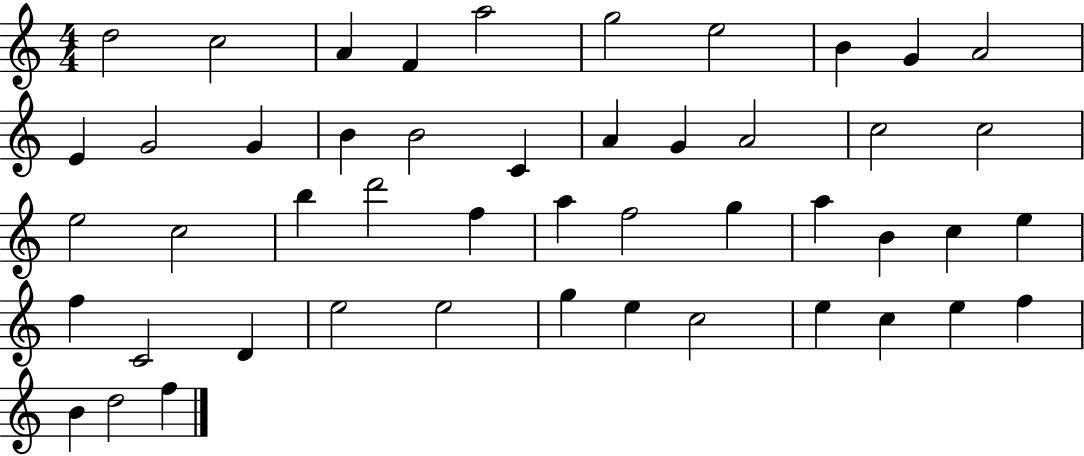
X:1
T:
M:4/4
L:1/8
K:C
d4 c4 | A2 F2 a4 | g4 e4 | B2 G2 A4 |
E2 G4 G2 | B2 B4 C2 | A2 G2 A4 | c4 c4 |
e4 c4 | b2 d'4 f2 | a2 f4 g2 | a2 B2 c2 e2 |
f2 C4 D2 | e4 e4 | g2 e2 c4 | e2 c2 e2 f2 |
B2 d4 f2 |]